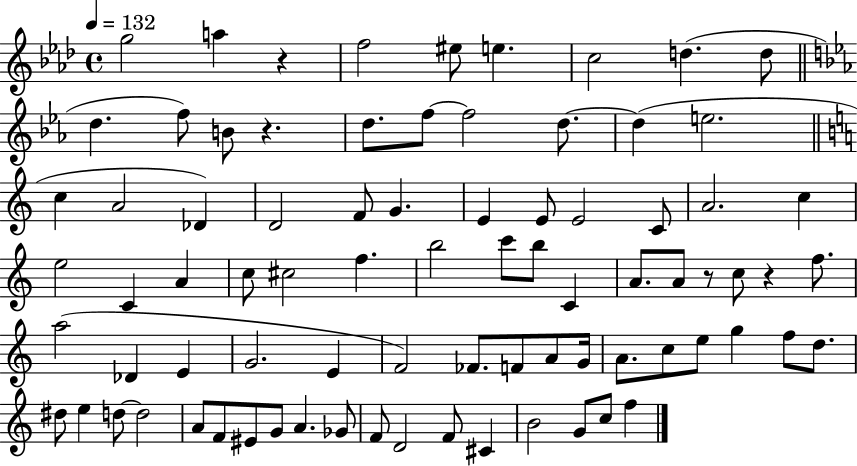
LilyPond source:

{
  \clef treble
  \time 4/4
  \defaultTimeSignature
  \key aes \major
  \tempo 4 = 132
  g''2 a''4 r4 | f''2 eis''8 e''4. | c''2 d''4.( d''8 | \bar "||" \break \key ees \major d''4. f''8) b'8 r4. | d''8. f''8~ f''2 d''8.~ | d''4( e''2. | \bar "||" \break \key c \major c''4 a'2 des'4) | d'2 f'8 g'4. | e'4 e'8 e'2 c'8 | a'2. c''4 | \break e''2 c'4 a'4 | c''8 cis''2 f''4. | b''2 c'''8 b''8 c'4 | a'8. a'8 r8 c''8 r4 f''8. | \break a''2( des'4 e'4 | g'2. e'4 | f'2) fes'8. f'8 a'8 g'16 | a'8. c''8 e''8 g''4 f''8 d''8. | \break dis''8 e''4 d''8~ d''2 | a'8 f'8 eis'8 g'8 a'4. ges'8 | f'8 d'2 f'8 cis'4 | b'2 g'8 c''8 f''4 | \break \bar "|."
}